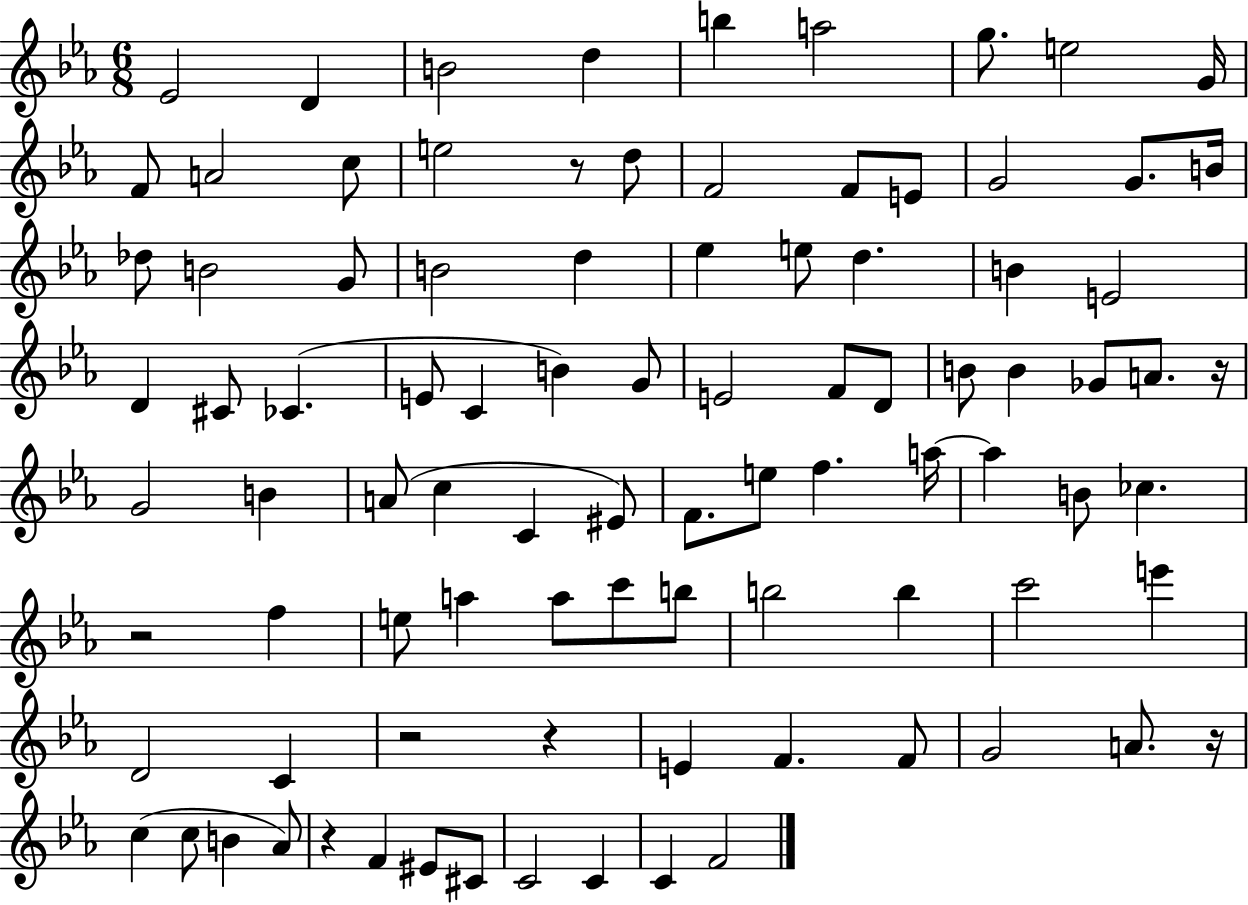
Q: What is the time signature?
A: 6/8